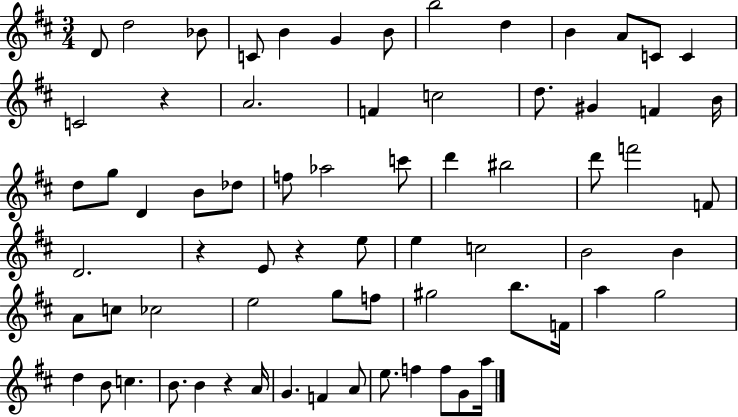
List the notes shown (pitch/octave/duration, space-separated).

D4/e D5/h Bb4/e C4/e B4/q G4/q B4/e B5/h D5/q B4/q A4/e C4/e C4/q C4/h R/q A4/h. F4/q C5/h D5/e. G#4/q F4/q B4/s D5/e G5/e D4/q B4/e Db5/e F5/e Ab5/h C6/e D6/q B#5/h D6/e F6/h F4/e D4/h. R/q E4/e R/q E5/e E5/q C5/h B4/h B4/q A4/e C5/e Cb5/h E5/h G5/e F5/e G#5/h B5/e. F4/s A5/q G5/h D5/q B4/e C5/q. B4/e. B4/q R/q A4/s G4/q. F4/q A4/e E5/e. F5/q F5/e G4/e A5/s